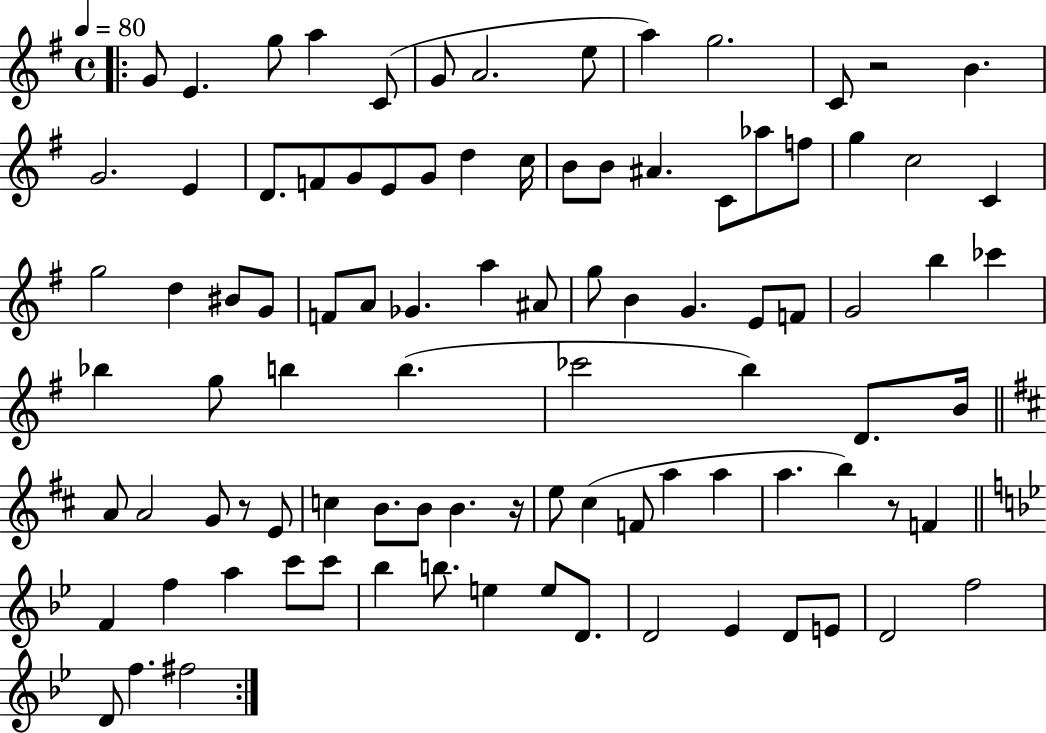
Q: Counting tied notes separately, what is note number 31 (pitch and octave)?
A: G5